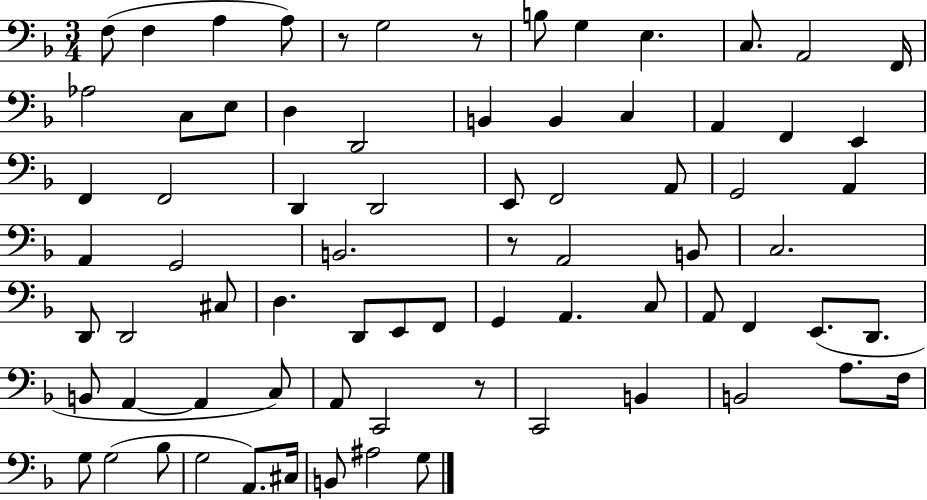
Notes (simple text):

F3/e F3/q A3/q A3/e R/e G3/h R/e B3/e G3/q E3/q. C3/e. A2/h F2/s Ab3/h C3/e E3/e D3/q D2/h B2/q B2/q C3/q A2/q F2/q E2/q F2/q F2/h D2/q D2/h E2/e F2/h A2/e G2/h A2/q A2/q G2/h B2/h. R/e A2/h B2/e C3/h. D2/e D2/h C#3/e D3/q. D2/e E2/e F2/e G2/q A2/q. C3/e A2/e F2/q E2/e. D2/e. B2/e A2/q A2/q C3/e A2/e C2/h R/e C2/h B2/q B2/h A3/e. F3/s G3/e G3/h Bb3/e G3/h A2/e. C#3/s B2/e A#3/h G3/e